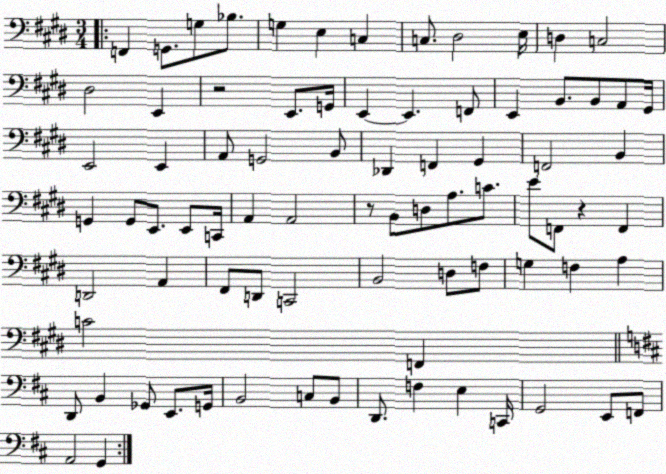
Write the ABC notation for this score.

X:1
T:
M:3/4
L:1/8
K:E clef=bass
|: =F,,2 =G,,3/2 =G, _B,3/2 | =G,2 E,2 =C,2 | =C,3/2 D,4 E,/2 | =D,2 =C,4 |
D,4 E,,2 | z4 E,,3/2 =G,,/2 | E,,2- E,,3 =F,, | E,,2 B,,3/2 B,, A,, G,,/2 |
E,,4 E,,2 | A,, =G,,4 B,, | _D,,2 =F,,2 G,,2 | =F,,4 B,,2 |
=G,,2 =G,, E,,3/2 E,, =C,,/2 | A,,2 A,,4 | z B,, =D, A,3/2 =C3/2 | E =F,, z2 =F,,2 |
=D,,4 A,,2 | F,, =D,, =C,,4 | B,,4 =D, =F, | =G,2 =F,2 A,2 |
=C4 =F,,2 ||
K:D clef=bass
D,, B,,2 _G,, E,,3/2 =G,,/2 | B,,4 =C, B,, | D,,3/2 =F,2 E,2 =C,,/2 | G,,4 E,, =F,, |
A,,4 G,,2 :|